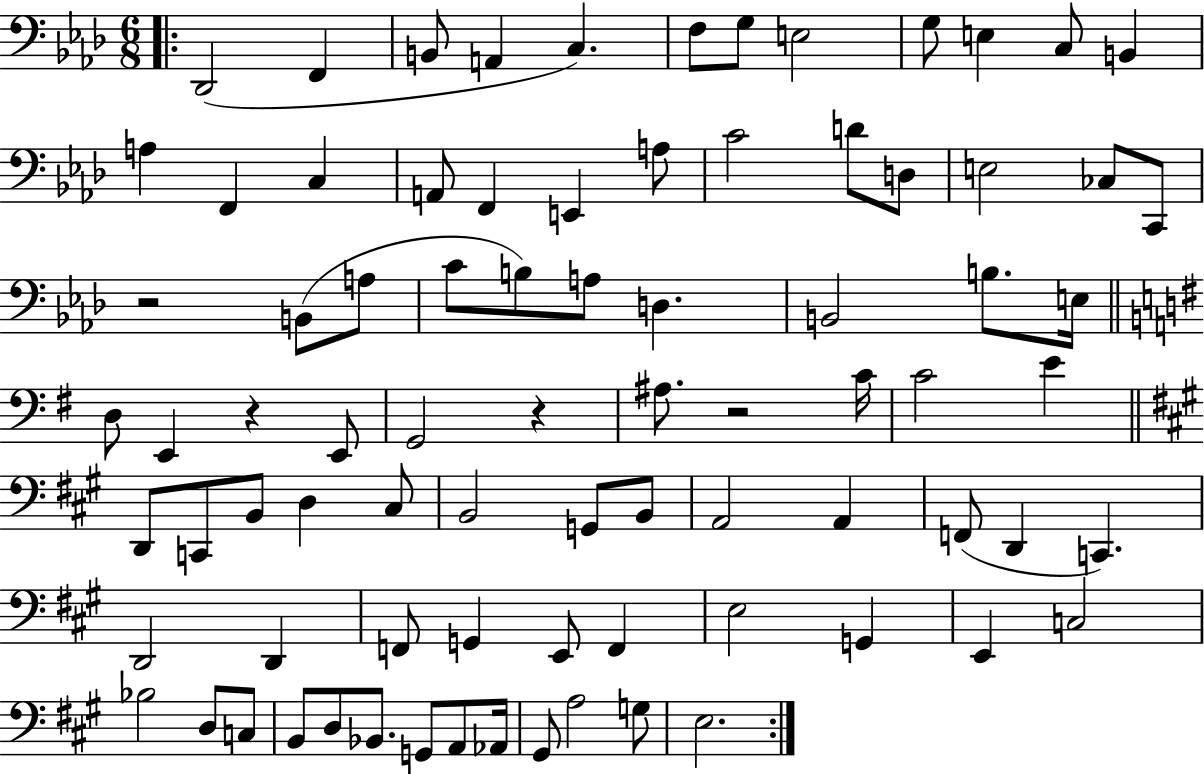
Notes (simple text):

Db2/h F2/q B2/e A2/q C3/q. F3/e G3/e E3/h G3/e E3/q C3/e B2/q A3/q F2/q C3/q A2/e F2/q E2/q A3/e C4/h D4/e D3/e E3/h Cb3/e C2/e R/h B2/e A3/e C4/e B3/e A3/e D3/q. B2/h B3/e. E3/s D3/e E2/q R/q E2/e G2/h R/q A#3/e. R/h C4/s C4/h E4/q D2/e C2/e B2/e D3/q C#3/e B2/h G2/e B2/e A2/h A2/q F2/e D2/q C2/q. D2/h D2/q F2/e G2/q E2/e F2/q E3/h G2/q E2/q C3/h Bb3/h D3/e C3/e B2/e D3/e Bb2/e. G2/e A2/e Ab2/s G#2/e A3/h G3/e E3/h.